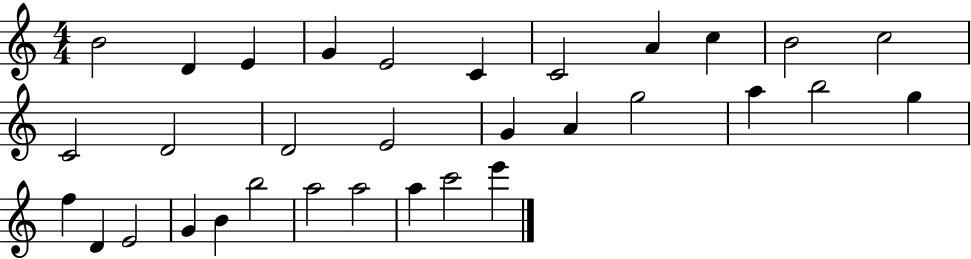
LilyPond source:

{
  \clef treble
  \numericTimeSignature
  \time 4/4
  \key c \major
  b'2 d'4 e'4 | g'4 e'2 c'4 | c'2 a'4 c''4 | b'2 c''2 | \break c'2 d'2 | d'2 e'2 | g'4 a'4 g''2 | a''4 b''2 g''4 | \break f''4 d'4 e'2 | g'4 b'4 b''2 | a''2 a''2 | a''4 c'''2 e'''4 | \break \bar "|."
}